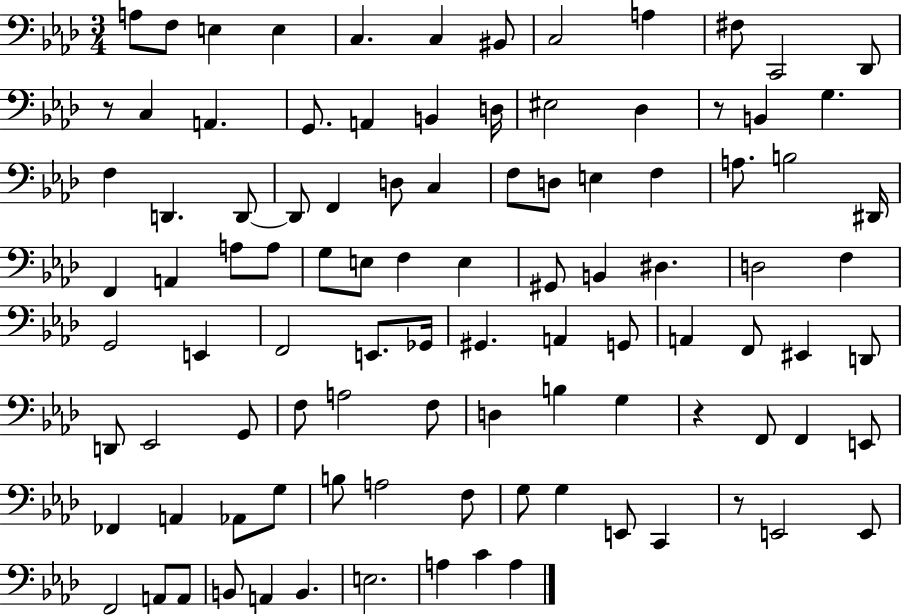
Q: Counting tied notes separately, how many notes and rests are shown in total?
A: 100